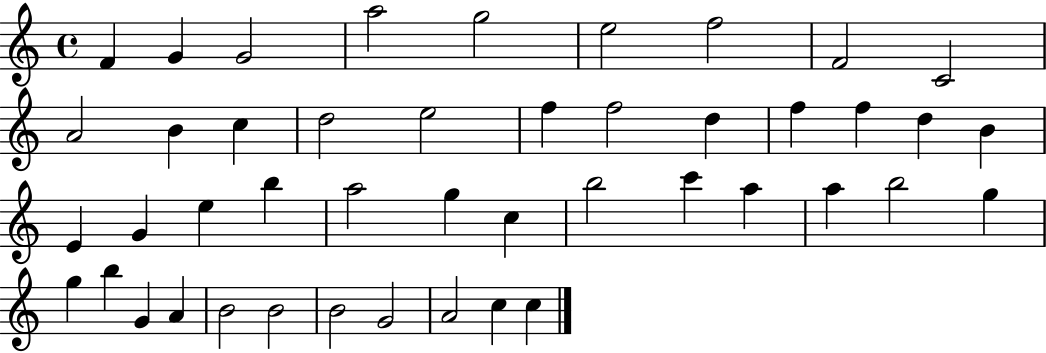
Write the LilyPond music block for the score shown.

{
  \clef treble
  \time 4/4
  \defaultTimeSignature
  \key c \major
  f'4 g'4 g'2 | a''2 g''2 | e''2 f''2 | f'2 c'2 | \break a'2 b'4 c''4 | d''2 e''2 | f''4 f''2 d''4 | f''4 f''4 d''4 b'4 | \break e'4 g'4 e''4 b''4 | a''2 g''4 c''4 | b''2 c'''4 a''4 | a''4 b''2 g''4 | \break g''4 b''4 g'4 a'4 | b'2 b'2 | b'2 g'2 | a'2 c''4 c''4 | \break \bar "|."
}